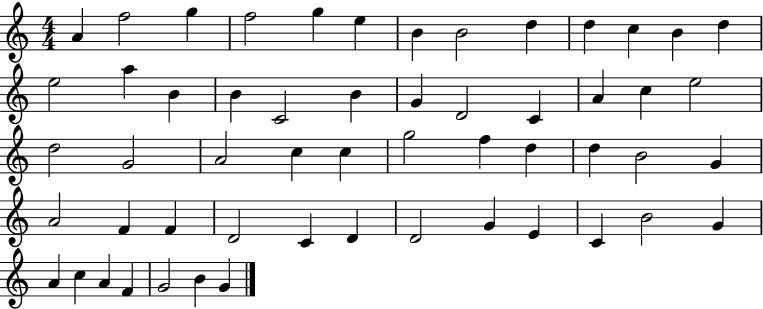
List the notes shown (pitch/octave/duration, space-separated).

A4/q F5/h G5/q F5/h G5/q E5/q B4/q B4/h D5/q D5/q C5/q B4/q D5/q E5/h A5/q B4/q B4/q C4/h B4/q G4/q D4/h C4/q A4/q C5/q E5/h D5/h G4/h A4/h C5/q C5/q G5/h F5/q D5/q D5/q B4/h G4/q A4/h F4/q F4/q D4/h C4/q D4/q D4/h G4/q E4/q C4/q B4/h G4/q A4/q C5/q A4/q F4/q G4/h B4/q G4/q